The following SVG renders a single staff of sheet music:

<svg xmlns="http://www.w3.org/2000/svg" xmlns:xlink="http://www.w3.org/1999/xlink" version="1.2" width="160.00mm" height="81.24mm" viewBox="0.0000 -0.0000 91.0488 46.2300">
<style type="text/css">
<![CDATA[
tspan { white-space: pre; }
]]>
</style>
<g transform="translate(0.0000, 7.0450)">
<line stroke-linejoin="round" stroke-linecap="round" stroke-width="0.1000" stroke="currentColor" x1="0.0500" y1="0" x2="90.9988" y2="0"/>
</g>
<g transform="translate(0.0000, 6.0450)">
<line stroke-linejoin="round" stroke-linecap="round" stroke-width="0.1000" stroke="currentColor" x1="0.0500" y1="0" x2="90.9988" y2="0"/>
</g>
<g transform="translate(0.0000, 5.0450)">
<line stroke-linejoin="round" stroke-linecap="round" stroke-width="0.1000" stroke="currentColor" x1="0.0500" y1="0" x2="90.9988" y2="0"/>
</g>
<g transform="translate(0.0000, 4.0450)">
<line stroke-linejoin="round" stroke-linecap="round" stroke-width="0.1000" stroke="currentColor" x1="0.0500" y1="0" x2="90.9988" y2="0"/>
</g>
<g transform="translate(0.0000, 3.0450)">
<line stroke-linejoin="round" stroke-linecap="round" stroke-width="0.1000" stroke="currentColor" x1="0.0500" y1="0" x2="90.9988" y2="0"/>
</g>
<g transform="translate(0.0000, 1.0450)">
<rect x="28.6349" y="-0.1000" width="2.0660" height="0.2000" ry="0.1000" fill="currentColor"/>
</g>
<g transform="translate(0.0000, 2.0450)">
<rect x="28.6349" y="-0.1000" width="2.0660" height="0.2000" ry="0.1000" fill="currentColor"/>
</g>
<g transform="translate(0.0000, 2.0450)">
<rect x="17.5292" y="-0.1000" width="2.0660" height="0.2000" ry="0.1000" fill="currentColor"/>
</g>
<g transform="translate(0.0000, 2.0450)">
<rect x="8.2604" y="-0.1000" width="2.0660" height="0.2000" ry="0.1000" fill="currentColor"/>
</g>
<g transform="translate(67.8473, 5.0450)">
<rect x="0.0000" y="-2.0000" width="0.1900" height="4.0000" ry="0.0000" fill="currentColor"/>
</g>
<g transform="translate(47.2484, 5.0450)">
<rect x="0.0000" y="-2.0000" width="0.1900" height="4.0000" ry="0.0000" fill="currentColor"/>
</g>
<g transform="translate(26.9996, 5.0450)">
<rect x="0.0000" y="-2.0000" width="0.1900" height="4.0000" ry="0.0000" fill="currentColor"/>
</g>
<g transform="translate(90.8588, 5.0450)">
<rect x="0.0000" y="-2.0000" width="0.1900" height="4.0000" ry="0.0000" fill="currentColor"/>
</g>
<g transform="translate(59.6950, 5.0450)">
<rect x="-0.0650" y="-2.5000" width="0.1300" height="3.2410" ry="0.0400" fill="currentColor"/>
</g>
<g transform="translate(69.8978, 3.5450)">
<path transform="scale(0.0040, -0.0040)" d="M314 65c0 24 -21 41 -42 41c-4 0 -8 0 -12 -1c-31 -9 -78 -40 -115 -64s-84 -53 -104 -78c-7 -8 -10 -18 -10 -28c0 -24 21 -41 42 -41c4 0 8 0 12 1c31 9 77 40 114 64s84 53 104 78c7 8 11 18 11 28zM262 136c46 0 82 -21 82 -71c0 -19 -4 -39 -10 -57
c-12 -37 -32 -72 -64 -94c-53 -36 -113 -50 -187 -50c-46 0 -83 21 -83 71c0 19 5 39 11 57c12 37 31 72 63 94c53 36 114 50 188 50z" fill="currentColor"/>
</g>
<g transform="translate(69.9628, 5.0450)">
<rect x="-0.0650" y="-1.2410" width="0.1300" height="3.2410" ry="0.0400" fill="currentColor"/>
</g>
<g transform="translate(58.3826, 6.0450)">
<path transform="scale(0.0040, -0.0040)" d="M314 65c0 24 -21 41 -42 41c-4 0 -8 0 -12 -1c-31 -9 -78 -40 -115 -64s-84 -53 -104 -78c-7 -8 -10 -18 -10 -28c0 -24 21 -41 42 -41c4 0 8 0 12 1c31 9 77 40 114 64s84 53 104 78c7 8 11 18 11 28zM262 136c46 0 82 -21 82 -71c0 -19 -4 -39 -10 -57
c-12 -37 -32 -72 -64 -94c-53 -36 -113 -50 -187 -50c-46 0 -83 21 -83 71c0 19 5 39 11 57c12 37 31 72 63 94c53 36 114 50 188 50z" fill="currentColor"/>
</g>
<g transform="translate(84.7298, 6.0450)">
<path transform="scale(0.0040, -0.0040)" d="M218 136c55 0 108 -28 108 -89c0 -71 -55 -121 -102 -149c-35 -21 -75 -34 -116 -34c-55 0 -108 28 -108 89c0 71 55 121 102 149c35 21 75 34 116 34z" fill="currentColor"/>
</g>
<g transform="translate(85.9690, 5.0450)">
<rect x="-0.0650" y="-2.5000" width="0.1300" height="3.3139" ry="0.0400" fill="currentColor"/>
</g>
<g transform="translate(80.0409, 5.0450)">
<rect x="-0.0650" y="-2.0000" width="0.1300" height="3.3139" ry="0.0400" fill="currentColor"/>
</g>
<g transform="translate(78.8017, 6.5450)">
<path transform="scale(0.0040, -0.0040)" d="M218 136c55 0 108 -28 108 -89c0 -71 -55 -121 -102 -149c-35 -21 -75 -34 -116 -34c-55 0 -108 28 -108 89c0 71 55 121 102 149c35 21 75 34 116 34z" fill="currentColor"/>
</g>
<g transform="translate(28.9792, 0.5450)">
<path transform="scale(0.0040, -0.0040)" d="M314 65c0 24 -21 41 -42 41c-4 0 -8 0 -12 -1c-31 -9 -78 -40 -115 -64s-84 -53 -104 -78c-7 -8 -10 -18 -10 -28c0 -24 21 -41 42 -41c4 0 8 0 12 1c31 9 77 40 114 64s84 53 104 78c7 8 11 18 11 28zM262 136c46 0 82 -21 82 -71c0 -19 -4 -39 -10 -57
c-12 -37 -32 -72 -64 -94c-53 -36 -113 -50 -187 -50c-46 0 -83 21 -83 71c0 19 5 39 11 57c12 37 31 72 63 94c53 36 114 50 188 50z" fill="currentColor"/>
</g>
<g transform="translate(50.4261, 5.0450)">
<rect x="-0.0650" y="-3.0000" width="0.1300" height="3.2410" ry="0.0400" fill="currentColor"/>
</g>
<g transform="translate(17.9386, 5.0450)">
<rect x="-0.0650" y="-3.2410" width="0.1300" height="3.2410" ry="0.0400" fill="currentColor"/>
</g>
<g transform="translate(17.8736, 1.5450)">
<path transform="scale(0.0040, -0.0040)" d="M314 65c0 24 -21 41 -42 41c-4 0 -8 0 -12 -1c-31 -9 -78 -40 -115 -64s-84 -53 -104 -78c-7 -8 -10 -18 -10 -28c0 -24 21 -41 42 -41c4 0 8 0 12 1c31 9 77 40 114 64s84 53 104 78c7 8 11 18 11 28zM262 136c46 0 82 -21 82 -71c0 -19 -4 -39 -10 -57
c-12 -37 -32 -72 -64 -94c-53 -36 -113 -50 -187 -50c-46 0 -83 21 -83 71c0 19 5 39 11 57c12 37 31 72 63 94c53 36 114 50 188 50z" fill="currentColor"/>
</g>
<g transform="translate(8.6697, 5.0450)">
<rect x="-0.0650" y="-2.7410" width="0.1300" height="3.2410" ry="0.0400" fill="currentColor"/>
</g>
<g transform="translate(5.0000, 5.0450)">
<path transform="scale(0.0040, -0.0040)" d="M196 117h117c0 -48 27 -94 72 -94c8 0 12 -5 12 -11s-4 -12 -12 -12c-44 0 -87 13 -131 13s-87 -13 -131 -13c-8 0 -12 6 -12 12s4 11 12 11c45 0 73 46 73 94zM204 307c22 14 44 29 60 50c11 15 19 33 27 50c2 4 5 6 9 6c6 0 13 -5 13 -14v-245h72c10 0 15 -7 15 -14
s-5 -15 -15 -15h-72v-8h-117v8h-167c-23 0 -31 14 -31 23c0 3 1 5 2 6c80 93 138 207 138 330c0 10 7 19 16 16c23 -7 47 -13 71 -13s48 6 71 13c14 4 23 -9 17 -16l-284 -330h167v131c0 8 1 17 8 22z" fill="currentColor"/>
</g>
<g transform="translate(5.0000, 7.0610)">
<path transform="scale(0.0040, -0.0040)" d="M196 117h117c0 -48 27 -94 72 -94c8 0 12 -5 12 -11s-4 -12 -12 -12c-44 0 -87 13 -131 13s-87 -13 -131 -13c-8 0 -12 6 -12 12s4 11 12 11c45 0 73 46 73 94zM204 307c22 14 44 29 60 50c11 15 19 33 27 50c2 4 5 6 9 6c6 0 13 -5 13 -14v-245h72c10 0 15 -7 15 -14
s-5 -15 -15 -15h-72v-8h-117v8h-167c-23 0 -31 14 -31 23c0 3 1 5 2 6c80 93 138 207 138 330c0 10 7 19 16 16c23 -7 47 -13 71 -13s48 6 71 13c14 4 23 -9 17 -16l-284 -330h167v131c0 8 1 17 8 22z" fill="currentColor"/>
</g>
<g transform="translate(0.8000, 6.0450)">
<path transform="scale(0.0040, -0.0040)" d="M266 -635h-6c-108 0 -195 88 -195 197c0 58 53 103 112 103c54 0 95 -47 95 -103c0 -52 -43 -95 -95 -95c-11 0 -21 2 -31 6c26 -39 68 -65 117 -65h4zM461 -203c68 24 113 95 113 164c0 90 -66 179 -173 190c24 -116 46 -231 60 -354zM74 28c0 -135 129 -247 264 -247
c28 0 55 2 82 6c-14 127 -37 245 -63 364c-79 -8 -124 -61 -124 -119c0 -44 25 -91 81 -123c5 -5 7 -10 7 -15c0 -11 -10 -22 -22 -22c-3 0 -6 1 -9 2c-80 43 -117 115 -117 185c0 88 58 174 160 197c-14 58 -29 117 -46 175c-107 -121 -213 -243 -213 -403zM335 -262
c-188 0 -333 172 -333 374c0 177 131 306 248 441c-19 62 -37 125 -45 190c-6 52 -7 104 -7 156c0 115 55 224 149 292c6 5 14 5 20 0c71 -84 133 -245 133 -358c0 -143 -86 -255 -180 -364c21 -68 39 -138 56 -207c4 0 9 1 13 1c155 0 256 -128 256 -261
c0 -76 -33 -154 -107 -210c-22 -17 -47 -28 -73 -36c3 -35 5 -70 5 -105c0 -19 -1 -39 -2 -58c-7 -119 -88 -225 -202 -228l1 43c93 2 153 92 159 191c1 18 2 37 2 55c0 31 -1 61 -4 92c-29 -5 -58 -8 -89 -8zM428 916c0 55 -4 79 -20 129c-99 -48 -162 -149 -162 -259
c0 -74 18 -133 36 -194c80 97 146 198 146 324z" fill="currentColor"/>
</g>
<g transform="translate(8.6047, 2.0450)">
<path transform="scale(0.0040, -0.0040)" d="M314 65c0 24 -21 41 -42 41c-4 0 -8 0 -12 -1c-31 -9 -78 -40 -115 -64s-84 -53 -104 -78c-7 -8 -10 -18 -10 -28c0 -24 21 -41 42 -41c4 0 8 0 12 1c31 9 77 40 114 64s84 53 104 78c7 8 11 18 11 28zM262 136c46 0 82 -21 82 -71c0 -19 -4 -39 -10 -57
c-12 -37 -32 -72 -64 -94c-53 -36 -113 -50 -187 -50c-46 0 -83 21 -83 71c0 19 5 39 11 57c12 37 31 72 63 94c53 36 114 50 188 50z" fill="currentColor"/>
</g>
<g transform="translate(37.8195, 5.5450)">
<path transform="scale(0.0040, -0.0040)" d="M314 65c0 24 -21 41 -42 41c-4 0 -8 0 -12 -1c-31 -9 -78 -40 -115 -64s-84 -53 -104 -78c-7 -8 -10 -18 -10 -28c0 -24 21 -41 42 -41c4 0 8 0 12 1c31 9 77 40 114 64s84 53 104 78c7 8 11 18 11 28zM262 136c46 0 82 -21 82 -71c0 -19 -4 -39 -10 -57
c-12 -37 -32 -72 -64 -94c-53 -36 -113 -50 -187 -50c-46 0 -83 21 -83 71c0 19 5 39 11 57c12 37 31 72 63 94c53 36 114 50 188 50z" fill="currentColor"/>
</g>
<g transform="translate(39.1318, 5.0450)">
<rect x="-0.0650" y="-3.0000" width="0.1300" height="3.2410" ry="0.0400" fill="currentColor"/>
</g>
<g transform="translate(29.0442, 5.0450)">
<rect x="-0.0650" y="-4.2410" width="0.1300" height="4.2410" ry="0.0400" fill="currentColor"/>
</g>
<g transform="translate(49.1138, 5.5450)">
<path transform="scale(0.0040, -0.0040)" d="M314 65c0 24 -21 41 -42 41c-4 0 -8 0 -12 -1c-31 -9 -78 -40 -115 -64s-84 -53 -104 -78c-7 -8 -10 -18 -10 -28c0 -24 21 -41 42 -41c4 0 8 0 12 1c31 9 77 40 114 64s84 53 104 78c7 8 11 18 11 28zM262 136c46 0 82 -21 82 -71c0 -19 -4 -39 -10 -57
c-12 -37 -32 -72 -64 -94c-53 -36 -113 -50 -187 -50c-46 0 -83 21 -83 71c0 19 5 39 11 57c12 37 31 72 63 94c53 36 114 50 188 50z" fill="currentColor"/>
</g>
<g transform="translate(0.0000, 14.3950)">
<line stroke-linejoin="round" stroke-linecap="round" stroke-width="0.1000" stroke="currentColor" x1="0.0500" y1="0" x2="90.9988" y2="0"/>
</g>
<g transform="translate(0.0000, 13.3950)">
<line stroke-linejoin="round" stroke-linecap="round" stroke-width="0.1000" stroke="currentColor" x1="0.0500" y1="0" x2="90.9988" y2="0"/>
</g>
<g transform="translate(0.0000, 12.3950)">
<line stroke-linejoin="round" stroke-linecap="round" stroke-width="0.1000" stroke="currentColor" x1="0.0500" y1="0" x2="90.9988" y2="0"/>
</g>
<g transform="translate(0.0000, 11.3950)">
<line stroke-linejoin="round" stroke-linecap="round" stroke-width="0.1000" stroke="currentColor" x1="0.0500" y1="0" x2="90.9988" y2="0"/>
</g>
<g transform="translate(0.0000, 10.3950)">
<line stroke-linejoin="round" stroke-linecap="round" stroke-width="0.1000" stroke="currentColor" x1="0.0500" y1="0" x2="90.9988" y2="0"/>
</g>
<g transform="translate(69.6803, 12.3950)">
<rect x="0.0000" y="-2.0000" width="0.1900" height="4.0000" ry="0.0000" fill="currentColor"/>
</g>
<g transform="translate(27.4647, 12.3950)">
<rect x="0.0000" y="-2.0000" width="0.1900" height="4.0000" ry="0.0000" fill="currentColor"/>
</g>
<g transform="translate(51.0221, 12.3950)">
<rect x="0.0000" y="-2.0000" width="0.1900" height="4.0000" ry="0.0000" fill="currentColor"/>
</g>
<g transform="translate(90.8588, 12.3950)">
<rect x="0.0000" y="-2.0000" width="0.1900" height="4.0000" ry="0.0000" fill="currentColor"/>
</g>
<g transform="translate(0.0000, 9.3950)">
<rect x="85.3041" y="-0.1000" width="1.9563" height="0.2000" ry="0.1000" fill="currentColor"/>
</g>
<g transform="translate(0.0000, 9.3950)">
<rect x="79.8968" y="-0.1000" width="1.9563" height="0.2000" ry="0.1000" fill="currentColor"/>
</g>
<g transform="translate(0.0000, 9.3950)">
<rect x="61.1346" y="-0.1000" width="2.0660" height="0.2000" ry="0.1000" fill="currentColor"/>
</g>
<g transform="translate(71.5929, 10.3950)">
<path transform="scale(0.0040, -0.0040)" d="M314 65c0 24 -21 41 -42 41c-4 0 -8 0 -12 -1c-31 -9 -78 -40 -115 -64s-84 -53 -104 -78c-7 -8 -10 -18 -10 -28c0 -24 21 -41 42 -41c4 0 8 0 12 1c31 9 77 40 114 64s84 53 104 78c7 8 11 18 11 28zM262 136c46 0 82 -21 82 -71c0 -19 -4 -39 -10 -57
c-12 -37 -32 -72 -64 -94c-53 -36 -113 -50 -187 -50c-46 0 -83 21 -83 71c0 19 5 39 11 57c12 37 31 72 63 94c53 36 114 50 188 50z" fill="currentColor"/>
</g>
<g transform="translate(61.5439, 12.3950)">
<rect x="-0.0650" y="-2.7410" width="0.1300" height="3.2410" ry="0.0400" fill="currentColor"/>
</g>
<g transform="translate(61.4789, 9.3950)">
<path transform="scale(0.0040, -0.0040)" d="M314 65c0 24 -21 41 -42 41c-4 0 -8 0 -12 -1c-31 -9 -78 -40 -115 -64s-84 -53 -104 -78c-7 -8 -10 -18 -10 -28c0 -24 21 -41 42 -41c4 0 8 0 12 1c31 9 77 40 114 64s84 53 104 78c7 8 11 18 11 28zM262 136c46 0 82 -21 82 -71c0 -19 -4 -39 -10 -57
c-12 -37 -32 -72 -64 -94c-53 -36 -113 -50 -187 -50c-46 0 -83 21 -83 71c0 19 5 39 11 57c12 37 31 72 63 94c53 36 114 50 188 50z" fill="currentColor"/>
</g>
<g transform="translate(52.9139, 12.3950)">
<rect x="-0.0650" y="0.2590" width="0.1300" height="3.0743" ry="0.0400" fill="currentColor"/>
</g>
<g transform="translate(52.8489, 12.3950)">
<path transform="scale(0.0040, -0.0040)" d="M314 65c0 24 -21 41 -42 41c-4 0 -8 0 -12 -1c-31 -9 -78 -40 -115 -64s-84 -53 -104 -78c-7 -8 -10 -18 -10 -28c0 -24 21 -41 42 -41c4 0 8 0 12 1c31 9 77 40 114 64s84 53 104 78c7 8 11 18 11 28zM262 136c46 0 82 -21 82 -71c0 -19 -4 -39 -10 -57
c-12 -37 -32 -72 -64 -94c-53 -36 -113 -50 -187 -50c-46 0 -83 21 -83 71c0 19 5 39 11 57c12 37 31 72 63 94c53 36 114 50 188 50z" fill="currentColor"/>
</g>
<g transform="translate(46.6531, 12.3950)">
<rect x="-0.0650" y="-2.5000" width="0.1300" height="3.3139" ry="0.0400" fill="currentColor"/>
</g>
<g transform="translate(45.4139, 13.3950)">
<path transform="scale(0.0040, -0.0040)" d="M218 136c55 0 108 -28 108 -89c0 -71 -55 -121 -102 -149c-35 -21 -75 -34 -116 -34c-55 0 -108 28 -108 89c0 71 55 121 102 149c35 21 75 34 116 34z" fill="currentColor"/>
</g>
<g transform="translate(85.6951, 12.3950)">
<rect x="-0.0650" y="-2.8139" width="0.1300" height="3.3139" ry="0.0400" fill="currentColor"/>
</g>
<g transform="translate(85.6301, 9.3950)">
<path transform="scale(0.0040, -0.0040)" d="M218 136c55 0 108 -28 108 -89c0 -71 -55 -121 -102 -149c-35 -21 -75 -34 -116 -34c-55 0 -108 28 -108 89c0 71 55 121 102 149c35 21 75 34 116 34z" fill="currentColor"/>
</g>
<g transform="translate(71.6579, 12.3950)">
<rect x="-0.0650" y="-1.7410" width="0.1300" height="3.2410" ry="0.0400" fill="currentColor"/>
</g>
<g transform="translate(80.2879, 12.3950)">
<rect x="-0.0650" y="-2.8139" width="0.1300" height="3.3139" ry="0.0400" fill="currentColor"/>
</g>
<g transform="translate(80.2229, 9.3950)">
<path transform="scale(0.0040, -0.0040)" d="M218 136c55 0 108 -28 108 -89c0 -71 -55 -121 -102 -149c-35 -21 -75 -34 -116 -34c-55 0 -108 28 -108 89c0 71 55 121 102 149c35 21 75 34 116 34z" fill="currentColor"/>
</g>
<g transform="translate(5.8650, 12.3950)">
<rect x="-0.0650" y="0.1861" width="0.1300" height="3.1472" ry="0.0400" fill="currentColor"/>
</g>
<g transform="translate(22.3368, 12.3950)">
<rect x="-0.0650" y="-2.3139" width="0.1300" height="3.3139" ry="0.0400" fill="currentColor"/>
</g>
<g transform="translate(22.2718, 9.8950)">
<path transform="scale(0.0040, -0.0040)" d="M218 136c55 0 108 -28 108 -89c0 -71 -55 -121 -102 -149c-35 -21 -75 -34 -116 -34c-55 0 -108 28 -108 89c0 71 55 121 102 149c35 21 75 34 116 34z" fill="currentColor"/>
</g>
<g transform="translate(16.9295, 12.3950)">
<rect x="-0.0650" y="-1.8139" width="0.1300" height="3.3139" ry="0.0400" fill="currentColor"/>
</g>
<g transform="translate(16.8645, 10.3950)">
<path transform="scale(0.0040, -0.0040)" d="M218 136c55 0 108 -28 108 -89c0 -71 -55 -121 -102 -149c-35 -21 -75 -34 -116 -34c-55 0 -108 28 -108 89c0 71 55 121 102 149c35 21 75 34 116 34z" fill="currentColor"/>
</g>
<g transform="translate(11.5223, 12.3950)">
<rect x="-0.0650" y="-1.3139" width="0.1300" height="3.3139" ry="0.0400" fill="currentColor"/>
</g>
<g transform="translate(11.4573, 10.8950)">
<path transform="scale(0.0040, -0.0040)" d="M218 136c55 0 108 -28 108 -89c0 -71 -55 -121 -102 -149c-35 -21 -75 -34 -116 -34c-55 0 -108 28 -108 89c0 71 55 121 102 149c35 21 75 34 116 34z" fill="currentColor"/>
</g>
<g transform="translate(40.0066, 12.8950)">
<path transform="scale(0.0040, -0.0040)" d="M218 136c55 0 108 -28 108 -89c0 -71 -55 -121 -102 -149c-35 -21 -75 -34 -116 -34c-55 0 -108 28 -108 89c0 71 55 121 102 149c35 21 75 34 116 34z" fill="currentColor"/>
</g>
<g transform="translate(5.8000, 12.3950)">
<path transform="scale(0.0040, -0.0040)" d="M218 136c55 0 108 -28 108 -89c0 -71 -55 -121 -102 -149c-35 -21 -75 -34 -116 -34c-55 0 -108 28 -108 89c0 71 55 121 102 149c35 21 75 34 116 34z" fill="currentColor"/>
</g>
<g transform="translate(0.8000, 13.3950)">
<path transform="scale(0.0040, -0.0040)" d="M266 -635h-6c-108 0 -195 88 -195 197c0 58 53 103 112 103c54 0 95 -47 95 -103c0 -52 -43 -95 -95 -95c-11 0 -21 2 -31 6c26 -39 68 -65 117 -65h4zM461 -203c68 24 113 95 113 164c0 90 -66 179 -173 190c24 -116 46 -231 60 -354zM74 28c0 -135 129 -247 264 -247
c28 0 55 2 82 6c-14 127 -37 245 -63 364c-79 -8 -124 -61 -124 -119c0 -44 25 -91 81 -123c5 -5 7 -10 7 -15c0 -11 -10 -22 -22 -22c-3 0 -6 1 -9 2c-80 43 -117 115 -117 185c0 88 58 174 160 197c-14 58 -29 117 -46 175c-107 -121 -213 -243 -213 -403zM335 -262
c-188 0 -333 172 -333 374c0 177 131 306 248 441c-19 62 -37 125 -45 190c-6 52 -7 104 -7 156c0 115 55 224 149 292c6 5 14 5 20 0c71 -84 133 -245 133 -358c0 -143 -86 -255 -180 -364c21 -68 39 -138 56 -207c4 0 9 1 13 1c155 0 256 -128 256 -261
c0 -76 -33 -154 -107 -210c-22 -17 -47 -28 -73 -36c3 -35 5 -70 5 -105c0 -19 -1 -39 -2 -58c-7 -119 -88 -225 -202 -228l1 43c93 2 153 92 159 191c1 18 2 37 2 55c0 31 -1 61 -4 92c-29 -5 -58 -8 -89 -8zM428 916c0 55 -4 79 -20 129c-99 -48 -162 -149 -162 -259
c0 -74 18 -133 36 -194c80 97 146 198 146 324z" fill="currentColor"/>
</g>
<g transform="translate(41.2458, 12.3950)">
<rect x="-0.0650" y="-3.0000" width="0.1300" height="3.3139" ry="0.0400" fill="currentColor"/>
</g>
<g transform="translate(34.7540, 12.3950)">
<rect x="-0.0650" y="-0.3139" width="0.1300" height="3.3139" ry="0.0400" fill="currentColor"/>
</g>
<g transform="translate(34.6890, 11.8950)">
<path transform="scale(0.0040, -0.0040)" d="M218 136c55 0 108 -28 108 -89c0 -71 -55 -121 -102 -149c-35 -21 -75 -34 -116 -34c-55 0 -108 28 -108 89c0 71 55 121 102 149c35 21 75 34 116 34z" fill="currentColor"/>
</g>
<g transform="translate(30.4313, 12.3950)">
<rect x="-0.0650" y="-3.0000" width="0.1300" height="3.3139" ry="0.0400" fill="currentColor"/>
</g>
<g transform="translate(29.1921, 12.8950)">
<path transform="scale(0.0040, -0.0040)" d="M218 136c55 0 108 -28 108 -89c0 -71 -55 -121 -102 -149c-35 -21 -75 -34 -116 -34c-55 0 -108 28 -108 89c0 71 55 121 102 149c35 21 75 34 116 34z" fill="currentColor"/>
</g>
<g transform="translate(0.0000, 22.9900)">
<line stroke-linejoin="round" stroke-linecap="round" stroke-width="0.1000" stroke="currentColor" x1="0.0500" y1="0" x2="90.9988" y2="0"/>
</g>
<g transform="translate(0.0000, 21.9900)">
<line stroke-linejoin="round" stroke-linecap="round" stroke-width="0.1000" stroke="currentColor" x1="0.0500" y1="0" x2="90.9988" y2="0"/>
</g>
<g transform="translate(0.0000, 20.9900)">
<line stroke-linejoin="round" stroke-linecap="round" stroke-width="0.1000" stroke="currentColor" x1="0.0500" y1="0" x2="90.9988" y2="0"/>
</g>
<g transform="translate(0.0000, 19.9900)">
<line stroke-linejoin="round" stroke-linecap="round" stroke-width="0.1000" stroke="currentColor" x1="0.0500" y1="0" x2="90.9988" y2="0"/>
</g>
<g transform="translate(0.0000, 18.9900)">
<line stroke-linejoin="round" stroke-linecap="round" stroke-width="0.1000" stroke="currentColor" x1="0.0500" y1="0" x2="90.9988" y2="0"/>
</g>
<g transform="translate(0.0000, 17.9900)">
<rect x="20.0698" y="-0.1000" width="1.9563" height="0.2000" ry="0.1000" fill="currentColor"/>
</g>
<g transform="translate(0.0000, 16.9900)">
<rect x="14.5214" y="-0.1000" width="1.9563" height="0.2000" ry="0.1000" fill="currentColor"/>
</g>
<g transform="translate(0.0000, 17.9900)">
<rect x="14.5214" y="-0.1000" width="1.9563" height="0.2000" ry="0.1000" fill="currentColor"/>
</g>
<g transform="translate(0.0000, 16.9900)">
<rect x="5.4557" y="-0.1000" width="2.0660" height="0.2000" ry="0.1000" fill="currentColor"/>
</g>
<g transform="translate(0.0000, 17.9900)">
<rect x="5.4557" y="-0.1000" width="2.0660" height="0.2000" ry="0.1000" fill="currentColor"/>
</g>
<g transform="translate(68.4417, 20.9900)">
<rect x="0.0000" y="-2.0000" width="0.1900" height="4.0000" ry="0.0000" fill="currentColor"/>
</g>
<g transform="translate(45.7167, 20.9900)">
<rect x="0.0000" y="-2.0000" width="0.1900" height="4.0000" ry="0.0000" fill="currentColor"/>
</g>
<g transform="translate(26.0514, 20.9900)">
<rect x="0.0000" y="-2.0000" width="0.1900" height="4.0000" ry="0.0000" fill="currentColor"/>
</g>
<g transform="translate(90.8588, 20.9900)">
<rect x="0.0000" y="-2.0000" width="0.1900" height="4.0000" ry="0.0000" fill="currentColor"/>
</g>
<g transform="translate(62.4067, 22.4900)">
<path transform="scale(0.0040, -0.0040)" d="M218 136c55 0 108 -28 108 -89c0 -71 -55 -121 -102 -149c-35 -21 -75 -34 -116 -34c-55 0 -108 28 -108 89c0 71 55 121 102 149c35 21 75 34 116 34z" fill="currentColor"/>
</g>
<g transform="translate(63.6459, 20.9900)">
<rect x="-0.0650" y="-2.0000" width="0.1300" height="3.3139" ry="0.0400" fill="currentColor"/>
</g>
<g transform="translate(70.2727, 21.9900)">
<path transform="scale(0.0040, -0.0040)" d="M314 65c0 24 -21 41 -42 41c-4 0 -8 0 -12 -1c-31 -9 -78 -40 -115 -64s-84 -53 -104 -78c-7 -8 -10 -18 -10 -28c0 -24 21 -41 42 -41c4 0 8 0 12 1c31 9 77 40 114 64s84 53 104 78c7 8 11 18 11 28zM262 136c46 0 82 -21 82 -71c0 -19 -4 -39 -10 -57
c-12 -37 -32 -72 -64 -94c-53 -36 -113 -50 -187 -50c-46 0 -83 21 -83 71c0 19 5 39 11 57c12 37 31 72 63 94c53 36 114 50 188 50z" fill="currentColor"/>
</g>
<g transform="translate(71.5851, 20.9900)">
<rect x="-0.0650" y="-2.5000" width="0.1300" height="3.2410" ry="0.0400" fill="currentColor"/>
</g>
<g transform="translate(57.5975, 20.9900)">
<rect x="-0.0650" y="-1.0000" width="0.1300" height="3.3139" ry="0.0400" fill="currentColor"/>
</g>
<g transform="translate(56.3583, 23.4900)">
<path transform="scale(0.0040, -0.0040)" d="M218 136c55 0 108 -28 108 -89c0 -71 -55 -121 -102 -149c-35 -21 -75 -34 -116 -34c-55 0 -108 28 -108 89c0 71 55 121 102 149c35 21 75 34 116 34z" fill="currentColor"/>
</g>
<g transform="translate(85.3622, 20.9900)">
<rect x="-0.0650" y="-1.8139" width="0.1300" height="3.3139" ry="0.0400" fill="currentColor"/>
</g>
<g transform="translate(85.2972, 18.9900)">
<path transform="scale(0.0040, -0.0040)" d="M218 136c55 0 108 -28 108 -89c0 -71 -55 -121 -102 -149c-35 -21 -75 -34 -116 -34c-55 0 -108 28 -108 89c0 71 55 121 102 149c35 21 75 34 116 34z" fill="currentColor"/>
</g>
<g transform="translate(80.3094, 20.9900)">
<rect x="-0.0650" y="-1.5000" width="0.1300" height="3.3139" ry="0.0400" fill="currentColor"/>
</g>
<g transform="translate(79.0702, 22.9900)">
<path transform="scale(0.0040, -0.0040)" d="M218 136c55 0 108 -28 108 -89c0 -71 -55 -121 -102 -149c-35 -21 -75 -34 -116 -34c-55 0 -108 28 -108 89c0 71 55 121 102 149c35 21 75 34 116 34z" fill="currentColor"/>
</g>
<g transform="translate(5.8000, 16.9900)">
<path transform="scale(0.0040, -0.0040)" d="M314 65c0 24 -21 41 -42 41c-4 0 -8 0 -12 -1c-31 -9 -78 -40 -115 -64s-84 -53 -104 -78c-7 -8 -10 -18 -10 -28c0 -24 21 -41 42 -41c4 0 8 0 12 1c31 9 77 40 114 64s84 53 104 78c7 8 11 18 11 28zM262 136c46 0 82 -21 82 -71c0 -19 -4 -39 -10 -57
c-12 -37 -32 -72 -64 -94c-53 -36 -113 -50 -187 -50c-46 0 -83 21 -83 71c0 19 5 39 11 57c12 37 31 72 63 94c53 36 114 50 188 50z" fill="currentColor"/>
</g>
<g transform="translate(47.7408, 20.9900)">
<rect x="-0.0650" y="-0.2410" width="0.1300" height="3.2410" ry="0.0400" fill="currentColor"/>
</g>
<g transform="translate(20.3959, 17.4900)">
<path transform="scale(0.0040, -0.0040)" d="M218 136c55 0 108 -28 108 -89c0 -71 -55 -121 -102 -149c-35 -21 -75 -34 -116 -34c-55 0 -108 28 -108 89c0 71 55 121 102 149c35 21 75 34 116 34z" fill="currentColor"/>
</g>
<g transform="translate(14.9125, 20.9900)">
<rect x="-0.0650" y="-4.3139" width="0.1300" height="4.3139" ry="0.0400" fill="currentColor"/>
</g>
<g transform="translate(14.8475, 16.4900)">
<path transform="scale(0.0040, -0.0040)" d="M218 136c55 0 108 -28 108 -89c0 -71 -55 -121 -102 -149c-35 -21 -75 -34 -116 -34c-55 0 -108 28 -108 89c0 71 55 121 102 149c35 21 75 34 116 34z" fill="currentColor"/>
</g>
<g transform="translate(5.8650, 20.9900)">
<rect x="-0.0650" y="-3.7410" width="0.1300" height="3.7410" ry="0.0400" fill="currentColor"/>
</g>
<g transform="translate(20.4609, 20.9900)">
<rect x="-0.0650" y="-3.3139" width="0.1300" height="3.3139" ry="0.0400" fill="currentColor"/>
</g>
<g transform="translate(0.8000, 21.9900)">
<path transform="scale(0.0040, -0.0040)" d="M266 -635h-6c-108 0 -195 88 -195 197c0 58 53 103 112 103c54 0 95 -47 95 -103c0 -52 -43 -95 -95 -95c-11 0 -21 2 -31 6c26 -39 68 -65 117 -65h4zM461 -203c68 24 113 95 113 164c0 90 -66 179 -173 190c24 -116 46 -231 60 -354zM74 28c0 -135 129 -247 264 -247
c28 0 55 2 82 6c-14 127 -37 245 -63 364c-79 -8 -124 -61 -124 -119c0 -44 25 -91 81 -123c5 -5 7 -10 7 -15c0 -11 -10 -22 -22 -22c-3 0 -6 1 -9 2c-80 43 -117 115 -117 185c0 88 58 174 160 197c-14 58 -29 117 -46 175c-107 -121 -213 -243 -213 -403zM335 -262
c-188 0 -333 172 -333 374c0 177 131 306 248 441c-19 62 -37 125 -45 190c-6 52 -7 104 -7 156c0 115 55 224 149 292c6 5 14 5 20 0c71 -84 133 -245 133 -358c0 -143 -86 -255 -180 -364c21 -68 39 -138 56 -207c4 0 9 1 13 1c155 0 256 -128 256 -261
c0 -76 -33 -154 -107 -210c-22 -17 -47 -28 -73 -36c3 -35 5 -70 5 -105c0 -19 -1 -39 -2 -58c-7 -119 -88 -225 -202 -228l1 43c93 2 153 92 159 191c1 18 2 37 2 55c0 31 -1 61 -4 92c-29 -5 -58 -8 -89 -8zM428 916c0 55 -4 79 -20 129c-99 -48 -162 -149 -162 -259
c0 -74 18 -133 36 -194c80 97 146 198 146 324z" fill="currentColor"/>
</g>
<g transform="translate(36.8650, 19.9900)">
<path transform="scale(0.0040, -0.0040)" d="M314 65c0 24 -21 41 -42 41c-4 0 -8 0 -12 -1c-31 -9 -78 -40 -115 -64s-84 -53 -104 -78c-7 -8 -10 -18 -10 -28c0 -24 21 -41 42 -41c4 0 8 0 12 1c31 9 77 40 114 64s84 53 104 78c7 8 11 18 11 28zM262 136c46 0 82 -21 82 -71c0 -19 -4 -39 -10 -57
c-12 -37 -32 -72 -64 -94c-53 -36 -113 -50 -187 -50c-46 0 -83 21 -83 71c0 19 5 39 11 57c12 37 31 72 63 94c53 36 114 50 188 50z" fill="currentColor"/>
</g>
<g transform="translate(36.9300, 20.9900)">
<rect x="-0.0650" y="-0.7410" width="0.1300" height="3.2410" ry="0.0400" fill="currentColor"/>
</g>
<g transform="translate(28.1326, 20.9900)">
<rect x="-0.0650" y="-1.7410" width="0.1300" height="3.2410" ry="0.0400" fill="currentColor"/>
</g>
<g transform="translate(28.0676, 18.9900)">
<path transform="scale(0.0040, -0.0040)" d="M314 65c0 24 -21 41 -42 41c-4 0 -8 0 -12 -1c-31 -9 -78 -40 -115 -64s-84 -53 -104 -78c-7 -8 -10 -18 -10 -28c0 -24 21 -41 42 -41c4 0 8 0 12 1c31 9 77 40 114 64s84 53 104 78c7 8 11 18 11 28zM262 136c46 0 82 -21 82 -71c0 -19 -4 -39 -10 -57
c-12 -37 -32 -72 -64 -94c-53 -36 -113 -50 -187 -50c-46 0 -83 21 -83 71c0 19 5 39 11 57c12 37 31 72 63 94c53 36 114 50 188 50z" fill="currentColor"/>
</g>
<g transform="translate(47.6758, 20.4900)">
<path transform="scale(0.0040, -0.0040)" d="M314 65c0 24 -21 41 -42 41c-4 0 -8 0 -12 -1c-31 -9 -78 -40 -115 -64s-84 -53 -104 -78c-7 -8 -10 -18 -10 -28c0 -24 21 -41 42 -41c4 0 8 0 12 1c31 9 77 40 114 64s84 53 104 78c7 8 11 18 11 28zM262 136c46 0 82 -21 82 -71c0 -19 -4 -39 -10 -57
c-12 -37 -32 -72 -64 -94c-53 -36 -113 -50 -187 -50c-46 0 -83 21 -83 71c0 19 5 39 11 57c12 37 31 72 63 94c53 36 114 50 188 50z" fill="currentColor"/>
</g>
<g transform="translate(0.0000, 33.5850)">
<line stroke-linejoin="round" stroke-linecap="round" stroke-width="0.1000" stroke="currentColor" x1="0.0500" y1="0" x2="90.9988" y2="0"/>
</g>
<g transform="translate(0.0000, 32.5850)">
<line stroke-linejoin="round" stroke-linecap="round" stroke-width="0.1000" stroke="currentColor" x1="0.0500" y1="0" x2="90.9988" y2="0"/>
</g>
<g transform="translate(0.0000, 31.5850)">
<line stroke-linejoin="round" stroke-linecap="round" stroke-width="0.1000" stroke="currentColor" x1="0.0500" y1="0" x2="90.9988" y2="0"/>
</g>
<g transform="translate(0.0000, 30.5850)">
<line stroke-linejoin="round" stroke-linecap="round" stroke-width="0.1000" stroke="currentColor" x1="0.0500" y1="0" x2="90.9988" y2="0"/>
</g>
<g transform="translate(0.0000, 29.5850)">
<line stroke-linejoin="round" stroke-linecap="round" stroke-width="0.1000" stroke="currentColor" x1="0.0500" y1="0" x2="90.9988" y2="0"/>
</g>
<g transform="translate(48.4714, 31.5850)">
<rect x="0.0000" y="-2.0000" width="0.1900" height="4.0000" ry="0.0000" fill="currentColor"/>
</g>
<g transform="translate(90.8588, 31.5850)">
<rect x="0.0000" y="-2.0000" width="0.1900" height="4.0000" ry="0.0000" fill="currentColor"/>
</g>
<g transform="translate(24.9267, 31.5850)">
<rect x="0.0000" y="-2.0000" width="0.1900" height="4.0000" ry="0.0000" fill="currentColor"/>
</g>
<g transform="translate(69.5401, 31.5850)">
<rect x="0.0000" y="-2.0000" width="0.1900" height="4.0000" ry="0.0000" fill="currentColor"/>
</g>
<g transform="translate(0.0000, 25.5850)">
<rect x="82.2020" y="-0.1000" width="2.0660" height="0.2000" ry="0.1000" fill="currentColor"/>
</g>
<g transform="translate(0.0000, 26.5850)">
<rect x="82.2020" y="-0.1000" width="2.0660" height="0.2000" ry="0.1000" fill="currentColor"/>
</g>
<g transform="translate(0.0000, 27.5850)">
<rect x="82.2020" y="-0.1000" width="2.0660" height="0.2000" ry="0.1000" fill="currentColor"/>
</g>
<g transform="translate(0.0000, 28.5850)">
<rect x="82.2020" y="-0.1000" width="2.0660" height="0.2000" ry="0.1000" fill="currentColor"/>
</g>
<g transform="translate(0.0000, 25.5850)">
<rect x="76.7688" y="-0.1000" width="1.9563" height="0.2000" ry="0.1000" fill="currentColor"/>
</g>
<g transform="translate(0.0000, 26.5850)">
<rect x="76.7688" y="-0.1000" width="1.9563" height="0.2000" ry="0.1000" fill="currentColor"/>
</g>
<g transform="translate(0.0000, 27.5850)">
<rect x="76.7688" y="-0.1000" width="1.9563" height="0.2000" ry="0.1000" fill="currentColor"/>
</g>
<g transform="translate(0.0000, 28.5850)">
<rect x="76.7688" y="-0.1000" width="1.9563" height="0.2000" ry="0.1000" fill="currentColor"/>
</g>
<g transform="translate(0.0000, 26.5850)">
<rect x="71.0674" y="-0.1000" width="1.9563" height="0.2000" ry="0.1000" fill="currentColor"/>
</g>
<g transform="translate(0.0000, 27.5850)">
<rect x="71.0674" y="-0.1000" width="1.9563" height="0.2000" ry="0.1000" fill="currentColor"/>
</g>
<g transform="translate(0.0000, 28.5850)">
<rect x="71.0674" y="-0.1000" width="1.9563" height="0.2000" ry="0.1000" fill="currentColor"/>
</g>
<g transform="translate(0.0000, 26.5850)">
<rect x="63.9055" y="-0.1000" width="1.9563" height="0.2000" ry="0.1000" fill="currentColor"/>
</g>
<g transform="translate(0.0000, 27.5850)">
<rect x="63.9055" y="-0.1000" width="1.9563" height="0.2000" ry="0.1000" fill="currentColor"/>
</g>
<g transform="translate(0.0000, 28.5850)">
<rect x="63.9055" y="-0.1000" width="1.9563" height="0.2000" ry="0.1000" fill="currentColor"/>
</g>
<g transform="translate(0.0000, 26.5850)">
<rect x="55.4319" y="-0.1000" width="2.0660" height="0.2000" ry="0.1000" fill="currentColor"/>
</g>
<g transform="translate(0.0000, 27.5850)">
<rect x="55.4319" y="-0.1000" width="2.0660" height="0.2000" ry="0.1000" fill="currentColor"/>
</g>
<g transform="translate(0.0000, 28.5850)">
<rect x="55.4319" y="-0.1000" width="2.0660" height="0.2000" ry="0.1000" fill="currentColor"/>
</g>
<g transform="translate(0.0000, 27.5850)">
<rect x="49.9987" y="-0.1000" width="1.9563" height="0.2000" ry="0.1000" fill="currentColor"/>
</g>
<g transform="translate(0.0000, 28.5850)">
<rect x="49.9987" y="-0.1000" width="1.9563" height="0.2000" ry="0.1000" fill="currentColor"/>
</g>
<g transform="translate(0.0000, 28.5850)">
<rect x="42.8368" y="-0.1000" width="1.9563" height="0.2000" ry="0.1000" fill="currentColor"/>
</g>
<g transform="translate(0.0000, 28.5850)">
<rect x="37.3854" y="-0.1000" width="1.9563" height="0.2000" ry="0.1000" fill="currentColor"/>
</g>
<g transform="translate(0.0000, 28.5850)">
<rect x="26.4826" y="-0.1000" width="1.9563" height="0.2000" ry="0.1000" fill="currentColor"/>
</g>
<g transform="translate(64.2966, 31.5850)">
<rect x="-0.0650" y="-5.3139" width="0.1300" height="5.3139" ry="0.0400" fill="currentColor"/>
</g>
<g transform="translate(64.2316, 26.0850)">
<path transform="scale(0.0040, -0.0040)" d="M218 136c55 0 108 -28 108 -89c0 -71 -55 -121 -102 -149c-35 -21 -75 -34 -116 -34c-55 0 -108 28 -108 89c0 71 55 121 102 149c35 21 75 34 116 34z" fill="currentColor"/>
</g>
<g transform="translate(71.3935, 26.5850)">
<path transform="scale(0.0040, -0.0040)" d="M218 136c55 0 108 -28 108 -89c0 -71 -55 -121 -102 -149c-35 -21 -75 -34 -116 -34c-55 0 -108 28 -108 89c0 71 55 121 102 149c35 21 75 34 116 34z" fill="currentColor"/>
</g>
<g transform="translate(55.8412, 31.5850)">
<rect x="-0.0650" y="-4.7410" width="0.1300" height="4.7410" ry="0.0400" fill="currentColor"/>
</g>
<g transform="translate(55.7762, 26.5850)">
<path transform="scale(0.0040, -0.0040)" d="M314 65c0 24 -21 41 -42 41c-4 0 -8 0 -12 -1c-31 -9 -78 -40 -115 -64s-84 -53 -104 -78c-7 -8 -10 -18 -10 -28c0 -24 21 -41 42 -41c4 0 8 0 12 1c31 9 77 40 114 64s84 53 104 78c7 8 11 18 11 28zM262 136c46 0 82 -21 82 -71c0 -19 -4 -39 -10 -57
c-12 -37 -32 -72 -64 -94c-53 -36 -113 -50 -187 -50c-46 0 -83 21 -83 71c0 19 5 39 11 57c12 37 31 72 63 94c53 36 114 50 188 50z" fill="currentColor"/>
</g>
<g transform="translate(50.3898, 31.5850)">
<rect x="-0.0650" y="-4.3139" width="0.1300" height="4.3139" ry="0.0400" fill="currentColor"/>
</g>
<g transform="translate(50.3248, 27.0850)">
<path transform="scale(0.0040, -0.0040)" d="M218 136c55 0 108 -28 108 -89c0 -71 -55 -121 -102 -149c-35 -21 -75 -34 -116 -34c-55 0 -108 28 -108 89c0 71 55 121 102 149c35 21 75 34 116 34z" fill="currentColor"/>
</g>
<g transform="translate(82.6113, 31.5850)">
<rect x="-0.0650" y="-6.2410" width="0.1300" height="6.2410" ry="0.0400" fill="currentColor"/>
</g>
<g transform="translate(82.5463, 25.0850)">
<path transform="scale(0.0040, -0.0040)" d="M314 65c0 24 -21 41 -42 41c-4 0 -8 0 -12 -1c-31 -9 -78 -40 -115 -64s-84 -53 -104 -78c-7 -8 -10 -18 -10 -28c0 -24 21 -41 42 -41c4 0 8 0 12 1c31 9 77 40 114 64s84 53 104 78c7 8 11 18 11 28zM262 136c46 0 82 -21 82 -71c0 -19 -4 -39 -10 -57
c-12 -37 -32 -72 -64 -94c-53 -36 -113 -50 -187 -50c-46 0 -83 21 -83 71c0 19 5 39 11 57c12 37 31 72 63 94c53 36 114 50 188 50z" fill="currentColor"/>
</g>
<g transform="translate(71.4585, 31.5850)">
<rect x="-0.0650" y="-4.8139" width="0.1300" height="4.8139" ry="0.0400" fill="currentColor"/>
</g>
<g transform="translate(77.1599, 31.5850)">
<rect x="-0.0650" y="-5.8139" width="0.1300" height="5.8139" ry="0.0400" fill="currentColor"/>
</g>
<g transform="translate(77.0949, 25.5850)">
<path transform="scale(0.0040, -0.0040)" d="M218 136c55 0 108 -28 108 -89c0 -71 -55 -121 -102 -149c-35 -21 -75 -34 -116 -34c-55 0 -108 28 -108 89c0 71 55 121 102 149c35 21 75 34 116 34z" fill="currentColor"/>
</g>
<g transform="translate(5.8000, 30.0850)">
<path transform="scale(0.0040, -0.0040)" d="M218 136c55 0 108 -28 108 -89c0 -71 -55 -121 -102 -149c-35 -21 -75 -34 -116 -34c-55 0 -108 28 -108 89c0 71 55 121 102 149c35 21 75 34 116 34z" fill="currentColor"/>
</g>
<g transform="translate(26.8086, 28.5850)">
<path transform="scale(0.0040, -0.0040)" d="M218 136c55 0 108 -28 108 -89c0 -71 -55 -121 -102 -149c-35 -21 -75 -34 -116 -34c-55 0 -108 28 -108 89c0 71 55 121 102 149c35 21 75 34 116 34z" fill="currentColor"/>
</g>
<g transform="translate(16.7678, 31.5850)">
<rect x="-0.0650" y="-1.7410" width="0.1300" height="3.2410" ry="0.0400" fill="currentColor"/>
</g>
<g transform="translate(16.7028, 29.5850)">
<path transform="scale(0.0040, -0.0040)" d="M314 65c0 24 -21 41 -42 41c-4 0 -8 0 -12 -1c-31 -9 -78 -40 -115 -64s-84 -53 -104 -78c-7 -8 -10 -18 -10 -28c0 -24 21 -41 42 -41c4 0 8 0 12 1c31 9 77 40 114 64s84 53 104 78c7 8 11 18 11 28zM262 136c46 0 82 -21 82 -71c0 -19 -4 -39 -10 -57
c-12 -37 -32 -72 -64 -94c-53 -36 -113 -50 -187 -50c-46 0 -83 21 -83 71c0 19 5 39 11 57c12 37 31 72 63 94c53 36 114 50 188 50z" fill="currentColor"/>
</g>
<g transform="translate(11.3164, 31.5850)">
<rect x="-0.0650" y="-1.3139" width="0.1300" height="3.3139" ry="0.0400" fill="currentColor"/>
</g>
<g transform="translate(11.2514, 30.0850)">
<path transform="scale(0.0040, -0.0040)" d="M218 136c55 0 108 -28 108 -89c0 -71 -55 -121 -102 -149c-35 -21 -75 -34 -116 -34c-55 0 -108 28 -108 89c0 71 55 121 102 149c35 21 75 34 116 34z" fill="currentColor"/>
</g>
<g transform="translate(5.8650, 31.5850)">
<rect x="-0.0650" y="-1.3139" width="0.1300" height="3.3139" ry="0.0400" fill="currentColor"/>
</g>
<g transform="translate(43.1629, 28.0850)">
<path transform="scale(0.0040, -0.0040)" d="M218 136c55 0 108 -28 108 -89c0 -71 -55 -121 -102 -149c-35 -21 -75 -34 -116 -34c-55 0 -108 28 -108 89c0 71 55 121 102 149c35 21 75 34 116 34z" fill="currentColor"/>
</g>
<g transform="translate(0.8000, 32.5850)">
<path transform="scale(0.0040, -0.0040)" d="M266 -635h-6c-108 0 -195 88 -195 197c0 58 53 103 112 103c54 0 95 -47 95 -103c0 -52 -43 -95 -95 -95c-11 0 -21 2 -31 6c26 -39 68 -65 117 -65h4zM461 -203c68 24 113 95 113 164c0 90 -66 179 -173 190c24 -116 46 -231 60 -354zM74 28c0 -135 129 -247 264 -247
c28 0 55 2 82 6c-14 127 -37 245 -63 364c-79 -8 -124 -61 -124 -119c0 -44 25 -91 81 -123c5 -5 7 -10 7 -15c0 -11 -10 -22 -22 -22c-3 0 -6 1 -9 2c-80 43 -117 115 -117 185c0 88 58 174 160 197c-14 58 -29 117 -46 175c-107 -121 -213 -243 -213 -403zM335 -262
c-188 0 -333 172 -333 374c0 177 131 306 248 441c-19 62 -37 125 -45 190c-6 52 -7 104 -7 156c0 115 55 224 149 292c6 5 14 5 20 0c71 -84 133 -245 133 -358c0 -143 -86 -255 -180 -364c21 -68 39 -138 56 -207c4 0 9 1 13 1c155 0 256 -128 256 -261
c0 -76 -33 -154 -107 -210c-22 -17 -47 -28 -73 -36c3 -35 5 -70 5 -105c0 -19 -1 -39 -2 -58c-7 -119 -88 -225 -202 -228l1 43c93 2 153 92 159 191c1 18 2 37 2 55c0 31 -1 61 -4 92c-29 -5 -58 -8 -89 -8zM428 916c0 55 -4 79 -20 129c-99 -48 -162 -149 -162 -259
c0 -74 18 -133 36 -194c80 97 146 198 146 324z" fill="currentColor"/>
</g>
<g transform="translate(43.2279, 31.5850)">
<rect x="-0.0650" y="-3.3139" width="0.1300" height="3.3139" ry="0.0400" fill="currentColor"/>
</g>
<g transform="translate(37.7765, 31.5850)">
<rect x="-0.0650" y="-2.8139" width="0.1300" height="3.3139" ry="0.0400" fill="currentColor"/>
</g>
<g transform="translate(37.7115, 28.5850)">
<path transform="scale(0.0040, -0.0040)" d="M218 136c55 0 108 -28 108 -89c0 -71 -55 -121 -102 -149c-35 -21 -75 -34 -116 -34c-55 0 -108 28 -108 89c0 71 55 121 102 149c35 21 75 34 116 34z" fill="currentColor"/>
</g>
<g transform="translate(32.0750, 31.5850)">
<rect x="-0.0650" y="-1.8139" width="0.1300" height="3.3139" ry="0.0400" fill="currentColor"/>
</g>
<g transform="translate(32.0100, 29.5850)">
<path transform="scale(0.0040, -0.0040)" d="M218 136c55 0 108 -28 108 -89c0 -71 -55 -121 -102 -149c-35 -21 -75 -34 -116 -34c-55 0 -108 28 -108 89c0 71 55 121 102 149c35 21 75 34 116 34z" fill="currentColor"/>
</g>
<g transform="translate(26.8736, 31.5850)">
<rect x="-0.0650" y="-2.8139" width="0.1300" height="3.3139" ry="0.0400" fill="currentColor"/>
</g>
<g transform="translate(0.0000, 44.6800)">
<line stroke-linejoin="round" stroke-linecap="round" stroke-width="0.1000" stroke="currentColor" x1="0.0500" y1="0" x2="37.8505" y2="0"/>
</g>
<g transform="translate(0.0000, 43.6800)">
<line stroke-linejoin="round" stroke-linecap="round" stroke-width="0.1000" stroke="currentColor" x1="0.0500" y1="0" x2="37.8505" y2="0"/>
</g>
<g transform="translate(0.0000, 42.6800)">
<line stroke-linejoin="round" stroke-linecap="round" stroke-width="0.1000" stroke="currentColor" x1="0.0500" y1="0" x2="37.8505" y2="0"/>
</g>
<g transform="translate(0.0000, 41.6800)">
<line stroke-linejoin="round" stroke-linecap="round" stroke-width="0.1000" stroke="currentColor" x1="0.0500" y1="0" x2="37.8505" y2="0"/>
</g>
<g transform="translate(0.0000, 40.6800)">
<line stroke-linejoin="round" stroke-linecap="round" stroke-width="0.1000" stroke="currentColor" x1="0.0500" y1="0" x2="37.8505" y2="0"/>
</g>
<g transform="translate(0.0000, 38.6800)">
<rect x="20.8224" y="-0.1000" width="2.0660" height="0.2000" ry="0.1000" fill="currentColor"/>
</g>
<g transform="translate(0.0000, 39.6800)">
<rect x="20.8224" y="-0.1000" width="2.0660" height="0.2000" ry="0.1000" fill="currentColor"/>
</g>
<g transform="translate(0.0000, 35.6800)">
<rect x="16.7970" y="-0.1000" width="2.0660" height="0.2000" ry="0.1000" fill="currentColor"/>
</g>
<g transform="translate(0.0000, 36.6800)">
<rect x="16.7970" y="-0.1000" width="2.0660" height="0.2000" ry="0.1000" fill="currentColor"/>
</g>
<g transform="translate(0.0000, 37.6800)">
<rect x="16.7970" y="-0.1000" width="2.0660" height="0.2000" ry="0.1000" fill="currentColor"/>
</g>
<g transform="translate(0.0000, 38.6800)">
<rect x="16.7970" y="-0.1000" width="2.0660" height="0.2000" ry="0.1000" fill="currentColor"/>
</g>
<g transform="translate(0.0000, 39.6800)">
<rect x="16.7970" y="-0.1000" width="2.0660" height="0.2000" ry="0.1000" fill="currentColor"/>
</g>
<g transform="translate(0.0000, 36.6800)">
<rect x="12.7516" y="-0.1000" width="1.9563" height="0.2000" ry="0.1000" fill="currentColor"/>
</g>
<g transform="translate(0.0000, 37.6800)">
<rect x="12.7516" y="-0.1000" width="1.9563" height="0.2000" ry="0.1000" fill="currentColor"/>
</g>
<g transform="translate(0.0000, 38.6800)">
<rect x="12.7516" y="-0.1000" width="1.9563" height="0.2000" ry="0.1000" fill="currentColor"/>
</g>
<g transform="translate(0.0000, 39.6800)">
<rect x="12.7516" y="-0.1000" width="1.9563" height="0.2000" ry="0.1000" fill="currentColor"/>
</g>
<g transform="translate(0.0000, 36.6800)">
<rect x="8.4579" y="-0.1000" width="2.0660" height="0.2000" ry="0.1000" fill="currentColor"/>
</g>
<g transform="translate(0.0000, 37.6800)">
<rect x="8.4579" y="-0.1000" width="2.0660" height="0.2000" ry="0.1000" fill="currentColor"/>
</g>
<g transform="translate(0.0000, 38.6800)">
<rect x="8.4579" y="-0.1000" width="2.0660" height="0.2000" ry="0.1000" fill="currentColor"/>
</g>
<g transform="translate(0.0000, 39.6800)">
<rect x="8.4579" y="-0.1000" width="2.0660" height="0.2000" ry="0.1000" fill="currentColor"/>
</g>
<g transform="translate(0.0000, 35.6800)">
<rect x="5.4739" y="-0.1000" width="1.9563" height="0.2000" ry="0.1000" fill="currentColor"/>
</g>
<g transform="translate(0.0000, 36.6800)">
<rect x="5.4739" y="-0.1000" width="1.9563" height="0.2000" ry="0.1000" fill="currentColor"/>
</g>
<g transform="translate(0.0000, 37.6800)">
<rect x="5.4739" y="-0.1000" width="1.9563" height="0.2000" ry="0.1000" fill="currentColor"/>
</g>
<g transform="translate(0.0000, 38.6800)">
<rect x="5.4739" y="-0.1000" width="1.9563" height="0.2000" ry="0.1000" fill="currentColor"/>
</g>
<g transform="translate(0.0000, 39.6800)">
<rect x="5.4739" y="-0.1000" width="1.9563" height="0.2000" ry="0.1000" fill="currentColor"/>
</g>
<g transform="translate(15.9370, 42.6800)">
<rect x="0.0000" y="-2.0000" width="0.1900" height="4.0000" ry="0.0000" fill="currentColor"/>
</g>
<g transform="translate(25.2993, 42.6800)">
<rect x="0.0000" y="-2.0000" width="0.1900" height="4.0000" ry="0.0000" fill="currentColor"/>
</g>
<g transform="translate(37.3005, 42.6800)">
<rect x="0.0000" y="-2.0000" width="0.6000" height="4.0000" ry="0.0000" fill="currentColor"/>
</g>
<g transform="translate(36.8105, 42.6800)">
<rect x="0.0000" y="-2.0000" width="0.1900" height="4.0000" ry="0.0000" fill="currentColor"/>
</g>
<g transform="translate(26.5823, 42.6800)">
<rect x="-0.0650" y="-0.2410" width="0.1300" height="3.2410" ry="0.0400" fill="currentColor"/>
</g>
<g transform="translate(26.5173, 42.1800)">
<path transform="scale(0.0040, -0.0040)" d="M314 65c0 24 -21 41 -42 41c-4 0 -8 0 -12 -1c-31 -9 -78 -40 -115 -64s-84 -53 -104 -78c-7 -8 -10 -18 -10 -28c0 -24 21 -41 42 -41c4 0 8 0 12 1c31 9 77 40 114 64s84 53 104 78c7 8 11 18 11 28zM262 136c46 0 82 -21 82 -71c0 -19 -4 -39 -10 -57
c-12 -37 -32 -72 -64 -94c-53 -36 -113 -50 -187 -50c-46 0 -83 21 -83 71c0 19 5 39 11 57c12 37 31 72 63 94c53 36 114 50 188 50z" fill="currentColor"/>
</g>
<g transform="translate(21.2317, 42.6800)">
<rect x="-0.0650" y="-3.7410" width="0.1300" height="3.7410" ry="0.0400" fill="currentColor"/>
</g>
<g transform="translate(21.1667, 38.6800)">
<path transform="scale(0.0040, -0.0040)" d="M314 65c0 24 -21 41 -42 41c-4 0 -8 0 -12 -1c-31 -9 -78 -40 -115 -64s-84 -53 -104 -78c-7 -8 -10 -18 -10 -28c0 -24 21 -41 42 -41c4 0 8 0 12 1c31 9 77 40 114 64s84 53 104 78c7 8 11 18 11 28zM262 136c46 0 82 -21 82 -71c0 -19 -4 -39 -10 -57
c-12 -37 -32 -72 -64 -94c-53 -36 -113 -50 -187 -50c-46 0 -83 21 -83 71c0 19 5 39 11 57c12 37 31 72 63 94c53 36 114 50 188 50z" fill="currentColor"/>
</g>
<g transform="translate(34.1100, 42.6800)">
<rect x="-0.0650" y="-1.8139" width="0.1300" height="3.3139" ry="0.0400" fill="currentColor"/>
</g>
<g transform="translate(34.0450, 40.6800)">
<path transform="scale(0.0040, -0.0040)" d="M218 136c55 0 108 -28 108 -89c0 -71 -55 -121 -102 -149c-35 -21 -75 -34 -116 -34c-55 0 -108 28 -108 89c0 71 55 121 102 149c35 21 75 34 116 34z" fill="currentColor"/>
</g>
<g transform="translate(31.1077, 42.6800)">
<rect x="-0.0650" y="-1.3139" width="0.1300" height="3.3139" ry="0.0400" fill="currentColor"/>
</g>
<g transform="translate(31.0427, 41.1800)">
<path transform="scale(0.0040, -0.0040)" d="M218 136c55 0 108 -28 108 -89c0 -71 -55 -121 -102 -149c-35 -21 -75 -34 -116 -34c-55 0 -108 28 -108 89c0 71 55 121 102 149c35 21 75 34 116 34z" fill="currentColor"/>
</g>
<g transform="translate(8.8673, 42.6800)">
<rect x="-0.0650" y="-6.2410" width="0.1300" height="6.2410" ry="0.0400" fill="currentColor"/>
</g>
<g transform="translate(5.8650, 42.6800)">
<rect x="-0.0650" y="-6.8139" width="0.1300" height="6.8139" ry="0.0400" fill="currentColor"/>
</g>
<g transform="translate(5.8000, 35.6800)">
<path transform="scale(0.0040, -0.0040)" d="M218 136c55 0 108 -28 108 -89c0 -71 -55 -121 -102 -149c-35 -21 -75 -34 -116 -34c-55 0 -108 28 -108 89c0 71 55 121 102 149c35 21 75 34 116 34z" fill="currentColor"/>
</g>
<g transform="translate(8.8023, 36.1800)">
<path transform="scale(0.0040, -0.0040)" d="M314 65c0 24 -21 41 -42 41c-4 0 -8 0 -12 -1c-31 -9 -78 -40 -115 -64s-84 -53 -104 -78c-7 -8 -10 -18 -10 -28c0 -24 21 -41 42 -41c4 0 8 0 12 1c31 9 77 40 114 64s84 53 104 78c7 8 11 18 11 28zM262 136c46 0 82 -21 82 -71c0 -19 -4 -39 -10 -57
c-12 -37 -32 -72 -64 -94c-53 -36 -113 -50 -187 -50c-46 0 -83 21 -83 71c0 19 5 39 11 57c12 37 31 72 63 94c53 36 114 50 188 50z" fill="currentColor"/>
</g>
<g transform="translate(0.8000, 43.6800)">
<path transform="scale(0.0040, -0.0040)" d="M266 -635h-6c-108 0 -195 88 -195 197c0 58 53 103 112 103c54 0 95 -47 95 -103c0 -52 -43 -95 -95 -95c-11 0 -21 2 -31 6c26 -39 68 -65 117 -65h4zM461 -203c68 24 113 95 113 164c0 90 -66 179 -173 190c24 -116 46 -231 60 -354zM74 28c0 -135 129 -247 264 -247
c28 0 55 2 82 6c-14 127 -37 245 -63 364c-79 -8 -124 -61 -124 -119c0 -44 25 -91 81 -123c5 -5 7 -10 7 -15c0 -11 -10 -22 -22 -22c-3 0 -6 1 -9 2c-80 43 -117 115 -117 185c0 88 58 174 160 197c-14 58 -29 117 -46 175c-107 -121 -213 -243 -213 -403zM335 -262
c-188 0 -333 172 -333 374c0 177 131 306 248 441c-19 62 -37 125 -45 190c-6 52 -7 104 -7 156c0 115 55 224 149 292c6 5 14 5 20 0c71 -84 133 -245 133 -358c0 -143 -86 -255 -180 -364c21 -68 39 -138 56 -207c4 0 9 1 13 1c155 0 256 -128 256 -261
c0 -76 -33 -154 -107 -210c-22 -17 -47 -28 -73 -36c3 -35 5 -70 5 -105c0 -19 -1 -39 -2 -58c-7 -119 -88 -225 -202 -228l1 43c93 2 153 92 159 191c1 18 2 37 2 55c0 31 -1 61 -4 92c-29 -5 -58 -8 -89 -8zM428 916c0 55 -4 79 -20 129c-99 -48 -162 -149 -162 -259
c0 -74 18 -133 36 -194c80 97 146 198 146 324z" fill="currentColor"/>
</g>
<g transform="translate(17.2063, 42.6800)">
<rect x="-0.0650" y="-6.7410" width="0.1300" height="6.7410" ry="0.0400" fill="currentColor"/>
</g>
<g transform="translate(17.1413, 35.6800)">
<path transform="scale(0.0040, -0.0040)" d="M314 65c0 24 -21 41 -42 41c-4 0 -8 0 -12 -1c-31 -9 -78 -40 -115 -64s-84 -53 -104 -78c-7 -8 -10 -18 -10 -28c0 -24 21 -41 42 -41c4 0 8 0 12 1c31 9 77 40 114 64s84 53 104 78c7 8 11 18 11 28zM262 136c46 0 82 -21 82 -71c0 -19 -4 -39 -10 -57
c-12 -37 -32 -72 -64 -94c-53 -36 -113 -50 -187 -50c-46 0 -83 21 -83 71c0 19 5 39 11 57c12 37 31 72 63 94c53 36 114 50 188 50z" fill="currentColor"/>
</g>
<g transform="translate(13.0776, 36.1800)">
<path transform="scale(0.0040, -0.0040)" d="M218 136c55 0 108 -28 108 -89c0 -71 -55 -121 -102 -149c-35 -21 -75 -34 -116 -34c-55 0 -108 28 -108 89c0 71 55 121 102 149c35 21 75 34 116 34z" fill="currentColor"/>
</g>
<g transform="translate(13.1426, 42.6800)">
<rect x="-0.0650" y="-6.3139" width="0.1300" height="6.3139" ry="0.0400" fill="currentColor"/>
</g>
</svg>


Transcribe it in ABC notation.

X:1
T:
M:4/4
L:1/8
K:C
a4 b4 | d'4 A4 | A4 G4 | e4 F2 G2 |
B2 e2 f2 g2 | A2 c2 A2 G2 | B4 a4 | f4 a2 a2 |
c'4 d'2 b2 | f4 d4 | c4 D2 F2 | G4 E2 f2 |
e2 e2 f4 | a2 f2 a2 b2 | d'2 e'4 f'2 | e'2 g'2 a'4 |
b'2 a'4 a'2 | b'4 c'4 | c4 e2 f2 |]